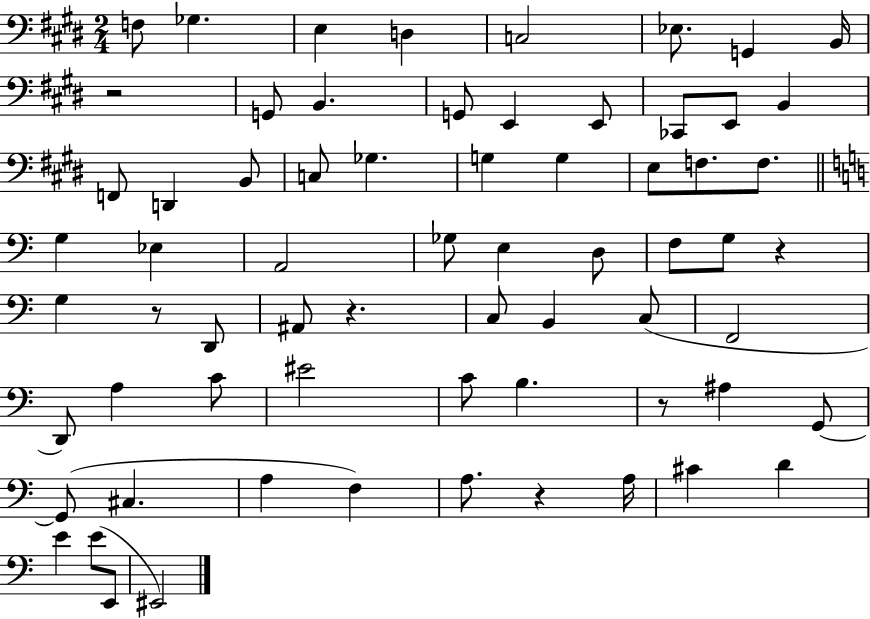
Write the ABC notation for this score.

X:1
T:
M:2/4
L:1/8
K:E clef=bass
=F, _G,3 | E,2 =D,2 | =C,4 | _E,3/2 =G,,2 B,,/2 |
z4 | =G,, B,,3 | =G,, E,,2 E,, | _C,, E,, B,,2 |
=F,, =D,,2 B,, | =C, _G,3 | =G,2 =G,2 | E, =F,3/2 =F,3/2 ||
K:C clef=bass
G,2 _E,2 | A,,4 | _G, E,2 D, | F, G, z2 |
G,2 z D,, | ^A,, z3 | C, B,,2 (C, | F,,4 |
D,,) A,2 C | ^E4 | C B,3 | z ^A,2 G,,- |
(G,, ^C,3 | A,2 F,2) | A,3/2 z2 A,/2 | ^C2 D2 |
E2 (E E,, | ^E,,4) |]